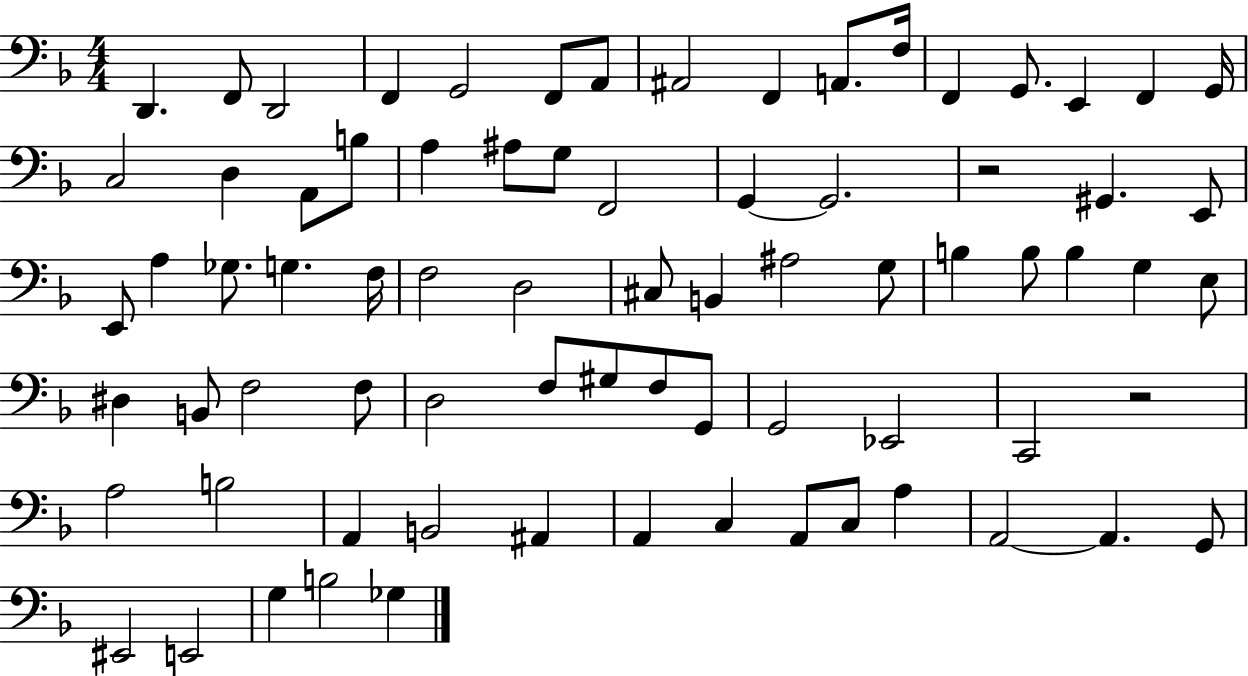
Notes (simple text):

D2/q. F2/e D2/h F2/q G2/h F2/e A2/e A#2/h F2/q A2/e. F3/s F2/q G2/e. E2/q F2/q G2/s C3/h D3/q A2/e B3/e A3/q A#3/e G3/e F2/h G2/q G2/h. R/h G#2/q. E2/e E2/e A3/q Gb3/e. G3/q. F3/s F3/h D3/h C#3/e B2/q A#3/h G3/e B3/q B3/e B3/q G3/q E3/e D#3/q B2/e F3/h F3/e D3/h F3/e G#3/e F3/e G2/e G2/h Eb2/h C2/h R/h A3/h B3/h A2/q B2/h A#2/q A2/q C3/q A2/e C3/e A3/q A2/h A2/q. G2/e E#2/h E2/h G3/q B3/h Gb3/q